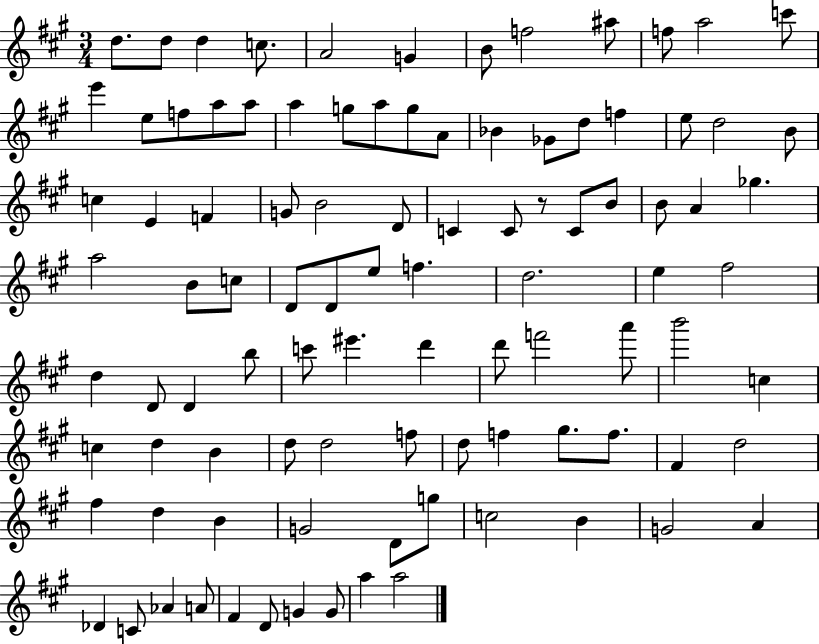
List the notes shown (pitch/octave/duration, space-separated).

D5/e. D5/e D5/q C5/e. A4/h G4/q B4/e F5/h A#5/e F5/e A5/h C6/e E6/q E5/e F5/e A5/e A5/e A5/q G5/e A5/e G5/e A4/e Bb4/q Gb4/e D5/e F5/q E5/e D5/h B4/e C5/q E4/q F4/q G4/e B4/h D4/e C4/q C4/e R/e C4/e B4/e B4/e A4/q Gb5/q. A5/h B4/e C5/e D4/e D4/e E5/e F5/q. D5/h. E5/q F#5/h D5/q D4/e D4/q B5/e C6/e E#6/q. D6/q D6/e F6/h A6/e B6/h C5/q C5/q D5/q B4/q D5/e D5/h F5/e D5/e F5/q G#5/e. F5/e. F#4/q D5/h F#5/q D5/q B4/q G4/h D4/e G5/e C5/h B4/q G4/h A4/q Db4/q C4/e Ab4/q A4/e F#4/q D4/e G4/q G4/e A5/q A5/h